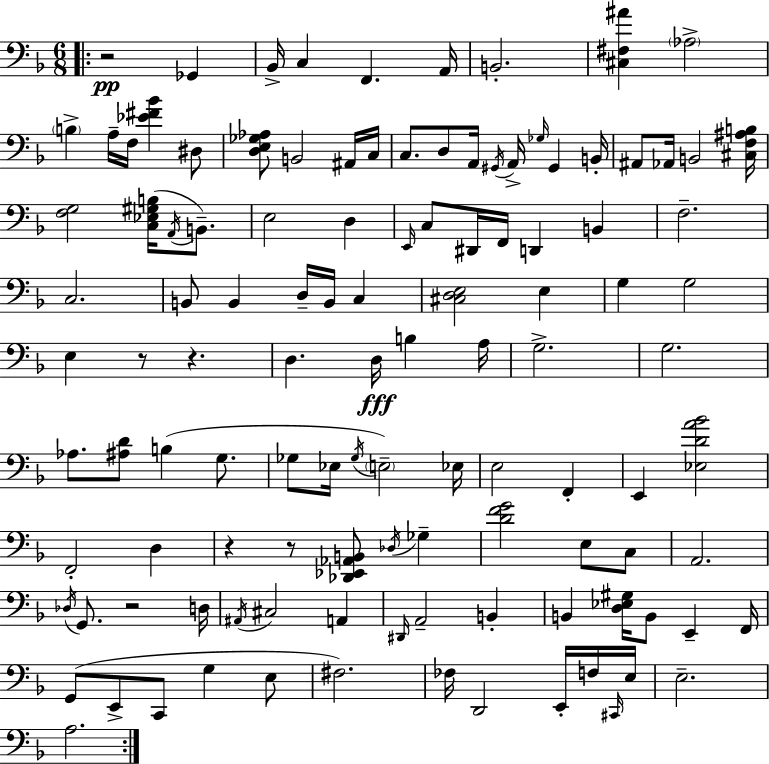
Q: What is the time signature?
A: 6/8